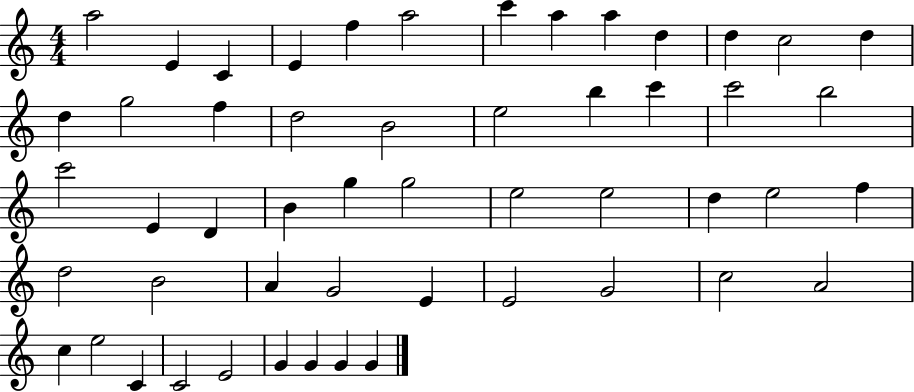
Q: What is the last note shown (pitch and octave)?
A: G4